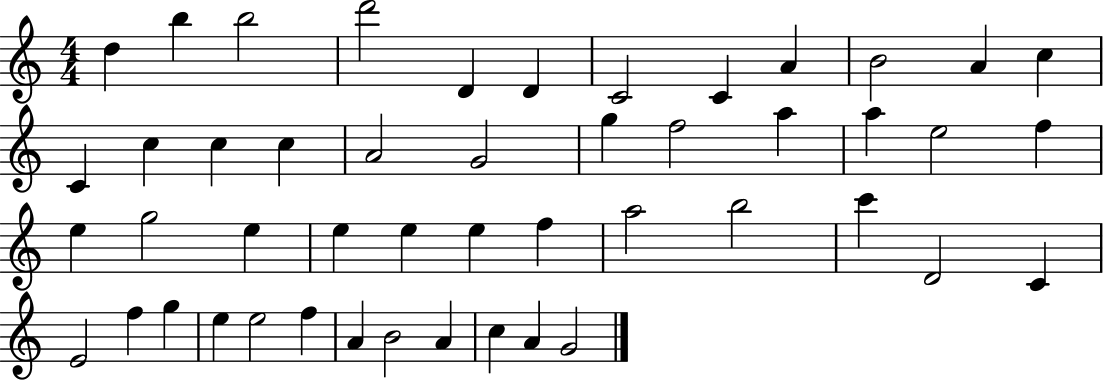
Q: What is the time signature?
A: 4/4